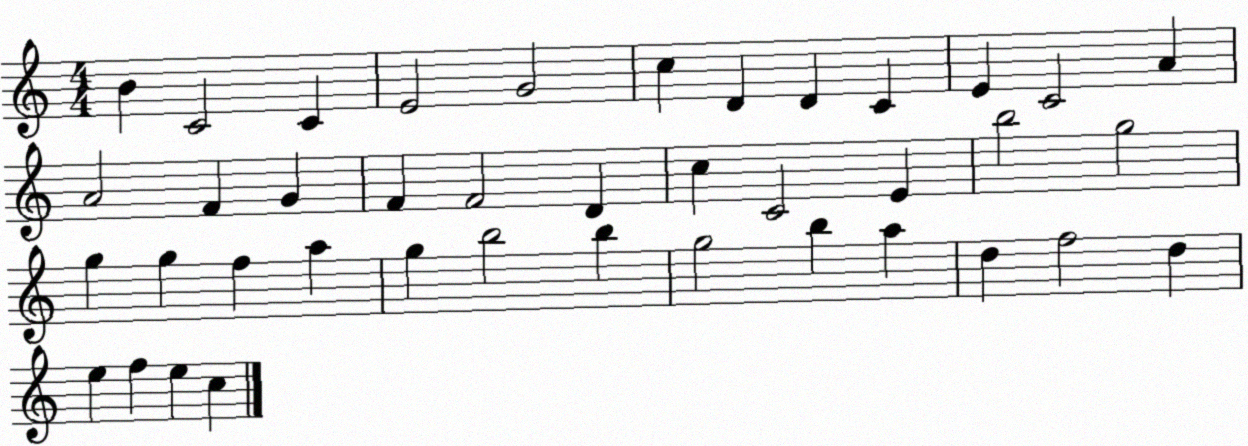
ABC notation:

X:1
T:
M:4/4
L:1/8
K:C
B2 C4 C2 | E4 G4 | c2 D2 D2 C2 | E2 C4 A2 |
A4 F2 G2 | F2 F4 D2 | c2 C4 E2 | b4 g4 |
g2 g2 f2 a2 | g2 b4 b2 | g4 b2 a2 | d2 f4 d2 |
e2 f2 e2 c2 |]